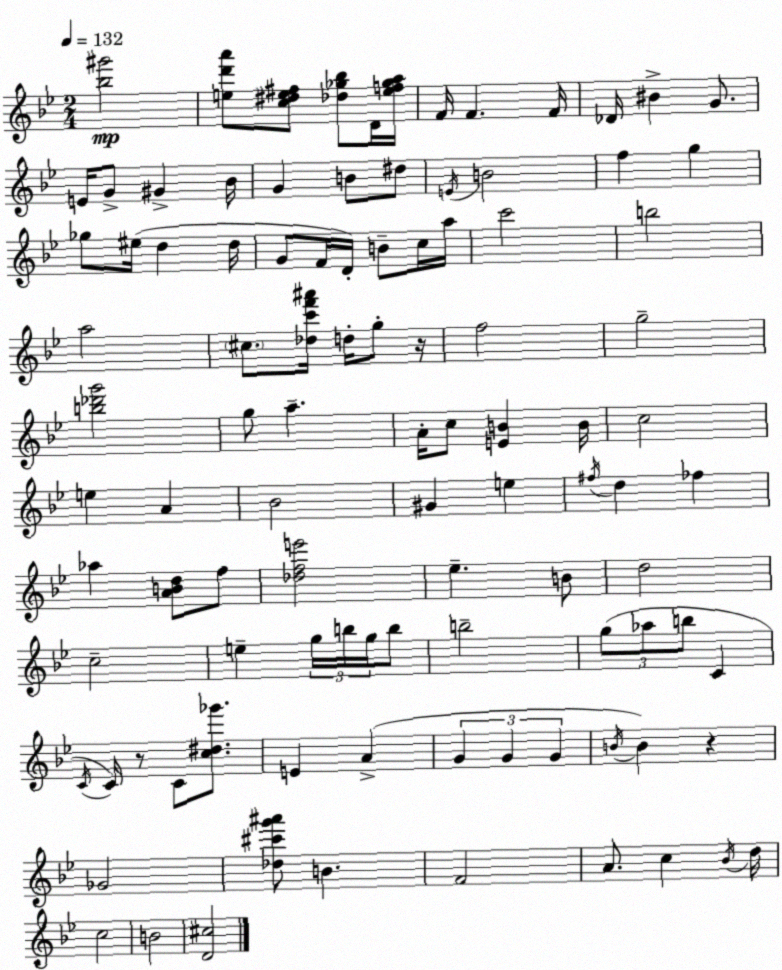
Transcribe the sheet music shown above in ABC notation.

X:1
T:
M:2/4
L:1/8
Q:1/4=132
K:Bb
!mp![b^g']4 | [=ed'a'] [c^d=e^f] [_d_gb] =D/2 [=e=f_ga]/2 | F/2 F3 F/2 | _D/2 !accent!^B2 G3/2 |
=E/2 !accent!G !accent!^G2 B/2 | G2 =B ^d | {/=E/2} =B4 | f2 g2 |
_g (^e/2 d2 d/2 | G F/2 .D/2) !tenuto!=B c/2 a/2 | c'4 | =b4 |
a4 | ^c3/2 [_d=c'f'^a']/2 .=d/2 .g z/2 | f4 | !tenuto!g4 |
[=b_d'g']4 | g !tenuto!a3 | .A/2 c [=E=B]2 =B/2 | c4 |
=e2 A2 | B4 | ^G2 =e2 | {/^f/2} d2 _f2 |
_a2 [=A=Bd] f | [_df=e']4 | !tenuto!e3 =B | d4 |
!tenuto!c4 | !tenuto!=e2 (3g/2 =b/2 g/2 =b | !tenuto!=b4 | (3(g _a =b C2 |
{/C/2} C/2) z C [c^d_g']3/2 | =E2 (!accent!A2 | (3G2 G2 G2 | {/=B/2} =B2) z2 |
_G4 | [_d^c'g'^a'] =B3 | F4 | A3/2 c2 {/B/2} d/2 |
c4 | =B4 | [D^c]4 |]